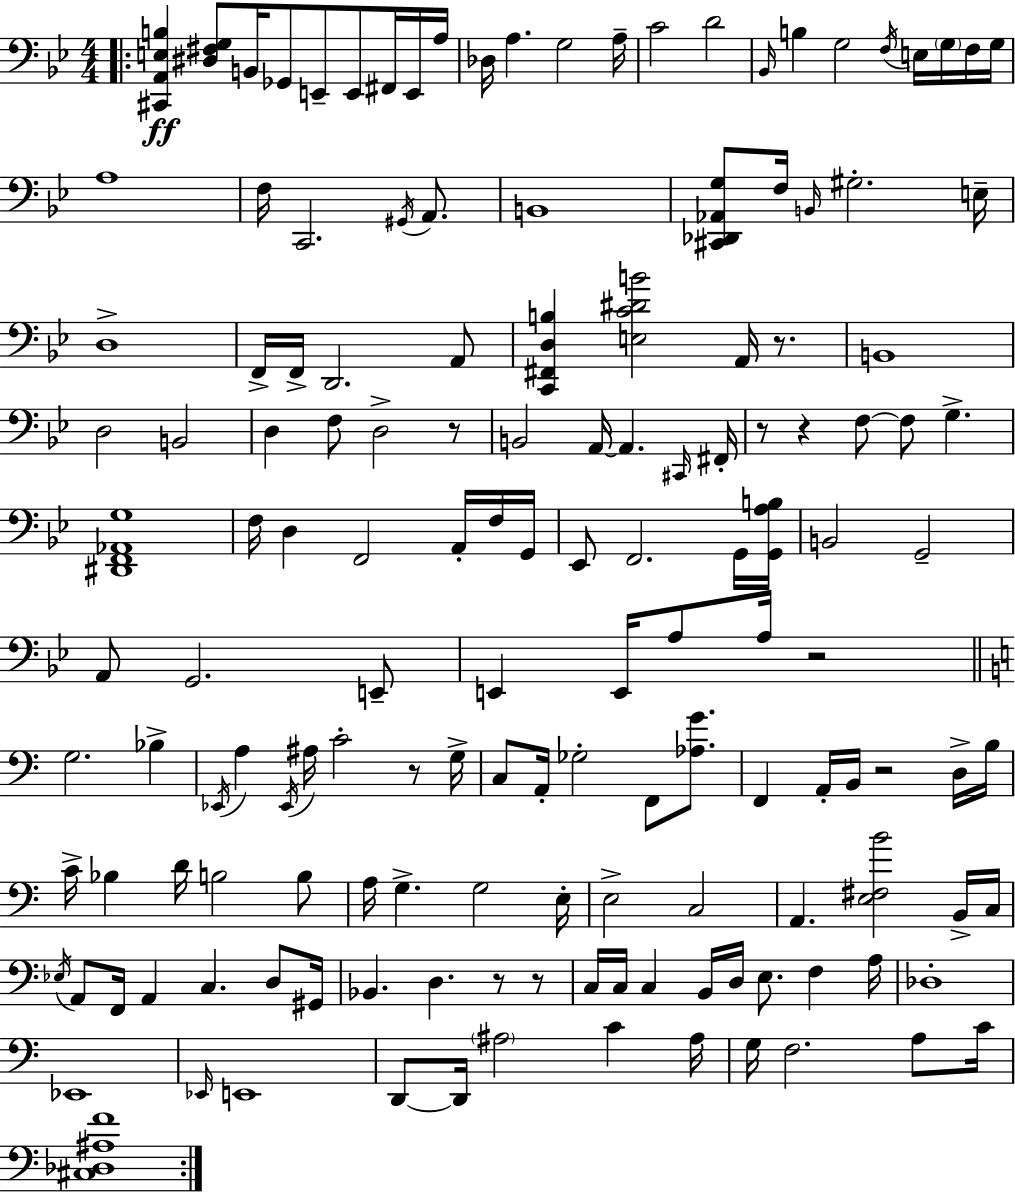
X:1
T:
M:4/4
L:1/8
K:Bb clef=bass
|: !ff![^C,,A,,=E,=B,]2 [^D,^F,G,] =B,,/2 _G,, !tenuto!=E,, =E,, ^F,,/2 =E,,/2 A,/2 | _D,/2 A,3 G,4 !tenuto!A,/2 | C4 D4 | {B,,/2} =B,2 G,4 {/F,/2} =E,/2 G,/2 F,/2 G,/2 |
A,8 | F,/2 C,,6 {/^G,,/2} A,,3/2 | =B,,8 | [^C,,_D,,_A,,G,] F,/2 {=B,,/2} .^G,6 !tenuto!=E,/2 |
!accent!D,8 | !accent!F,,/2 !accent!F,,/2 D,,6 A,, | [C,,^F,,D,=B,]2 [=E,C^D=B]4 A,,/2 z3/2 | =B,,8 |
D,4 =B,,4 | D,2 F, !accent!D,4 z | =B,,4 A,,/2- A,,3 {^C,,/2} .^F,,/2 | z z2 F,- F, !accent!G,3 |
[^D,,F,,_A,,G,]8 | F,/2 D,2 F,,4 .A,,/2 F,/2 G,,/2 | E,, F,,6 G,,/2 [G,,A,=B,]/2 | =B,,4 !tenuto!G,,4 |
A,, G,,6 !tenuto!=E,, | =E,,2 =E,,/2 A, A,/2 z4 ||
K:C clef=bass
G,6 !accent!_B,2 | {/_E,,/2} A,2 {/_E,,/2} ^A,/2 .C4 z !accent!G,/2 | C, .A,,/2 ._G,4 F,, [_A,=G]3/2 | F,,2 .A,,/2 B,,/2 z4 !accent!D,/2 B,/2 |
!accent!C/2 _B,2 D/2 =B,4 =B, | A,/2 !accent!G,3 G,4 .E,/2 | !accent!E,4 C,4 | A,,3 [E,^F,B]4 !accent!B,,/2 C,/2 |
{/_E,/2} A,, F,,/2 A,,2 C,3 D, ^G,,/2 | _B,,3 D,3 z z | C,/2 C,/2 C,2 B,,/2 D,/2 E,3/2 F,2 A,/2 | ._D,8 |
_E,,8 | {_E,,/2} =E,,8 | D,,- D,,/2 ^A,4 C2 ^A,/2 | G,/2 F,6 A, C/2 |
[^C,_D,^A,F]8 :|